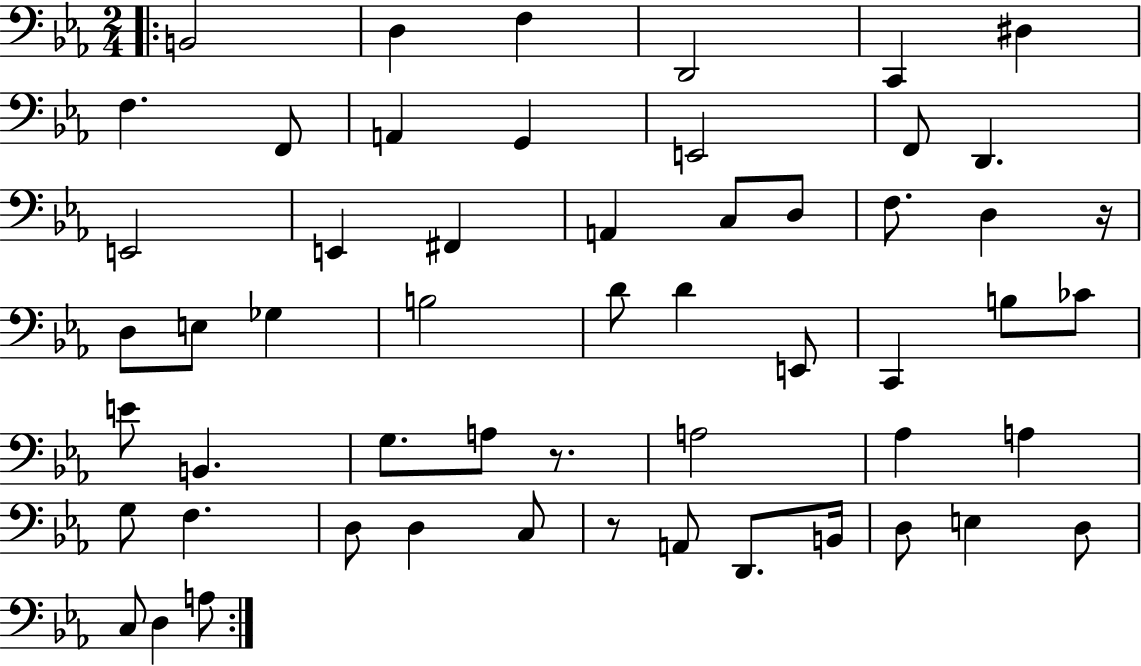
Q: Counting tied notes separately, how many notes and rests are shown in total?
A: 55